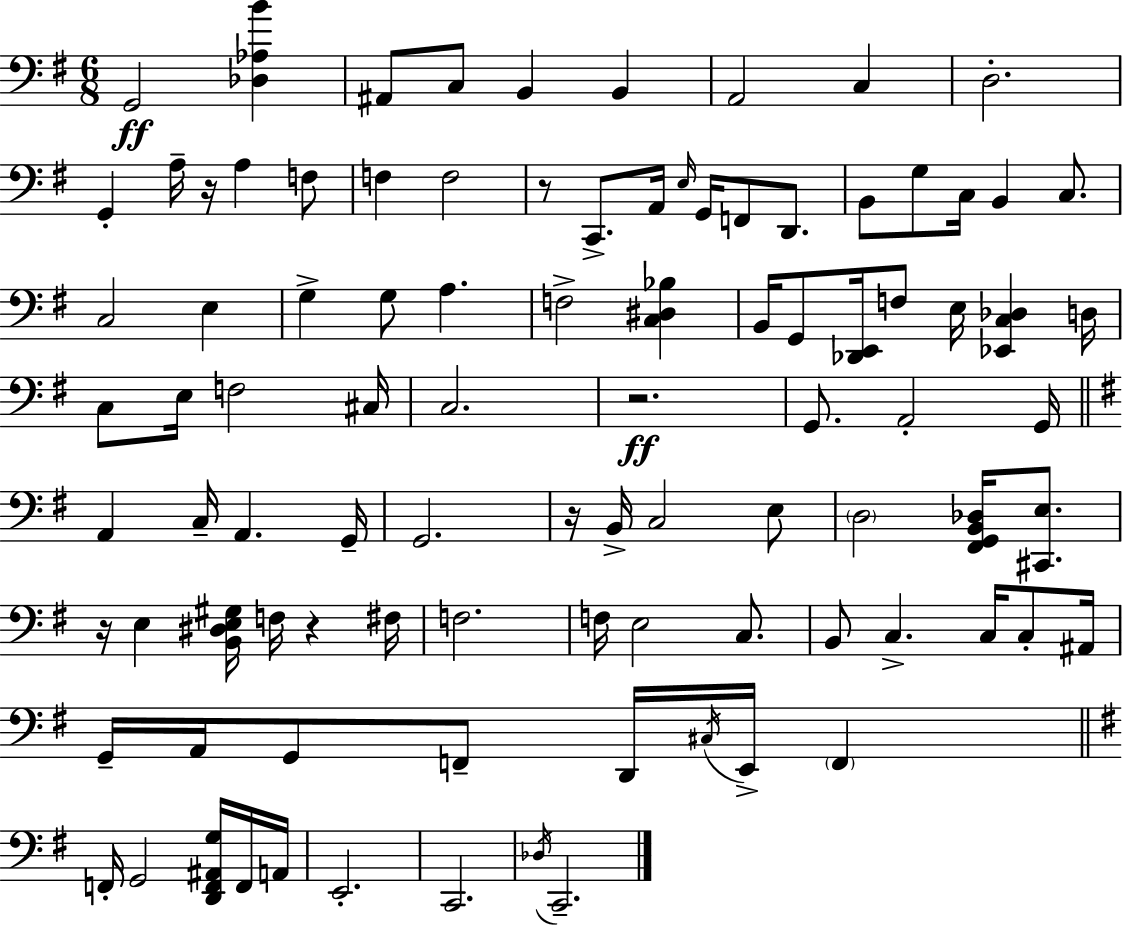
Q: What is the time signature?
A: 6/8